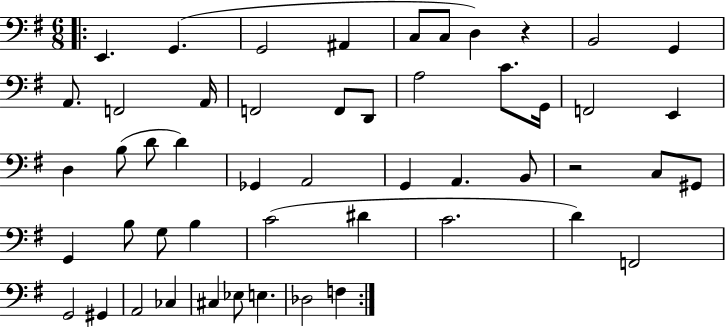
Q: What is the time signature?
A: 6/8